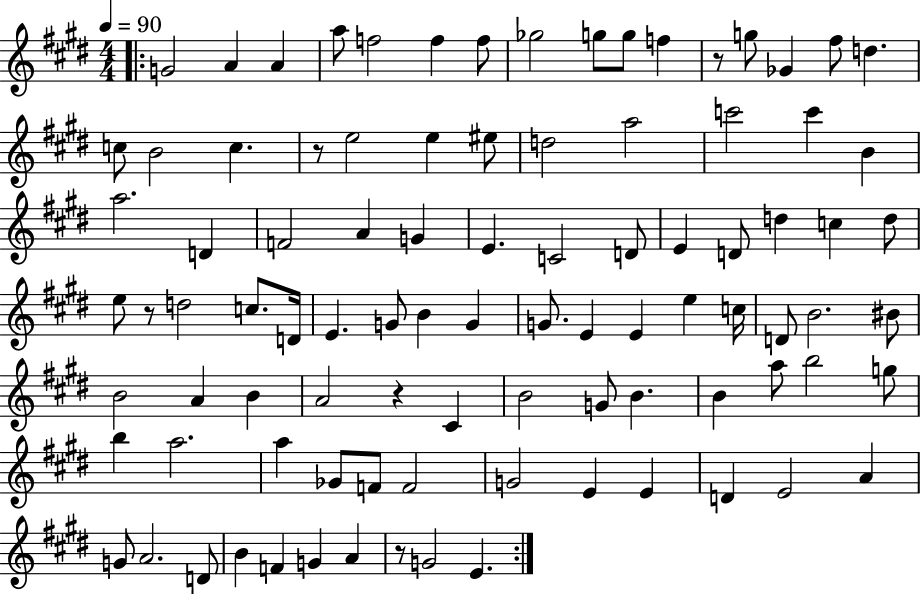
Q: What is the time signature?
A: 4/4